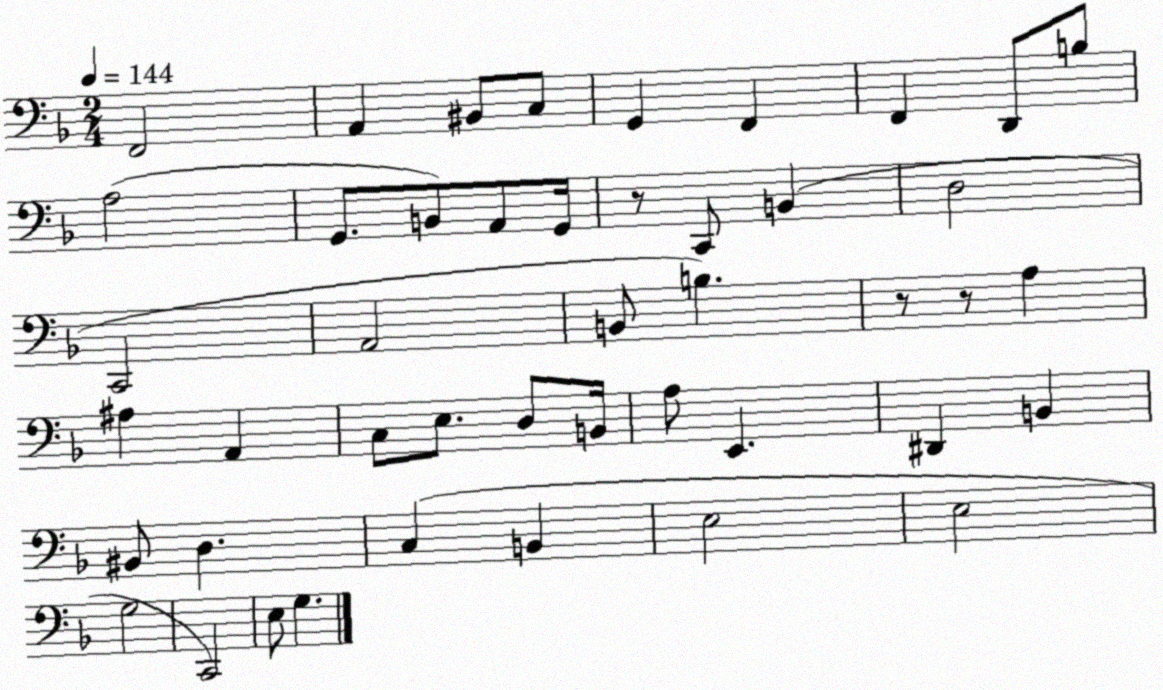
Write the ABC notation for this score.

X:1
T:
M:2/4
L:1/8
Q:1/4=144
K:F clef=bass
F,,4 | A,,2 ^B,, C, | G,,2 F,,2 | F,,2 D,, =B, |
(A,4 | G,,3/2 =B,,) A,, G,,/2 | z C,, (=B,,2 | D,4 |
C,,4 | A,,4 | =B,, =B,3) | z z A,2 |
^A,2 =A,,2 | C, E,3/2 D, =B,,/2 | A, E,,3 | ^D,,2 =B,,2 |
^B,, D,3 | (C,2 =B,,2 | E,4 | E,4 |
G,4 | C,,4) | E, G,3 |]